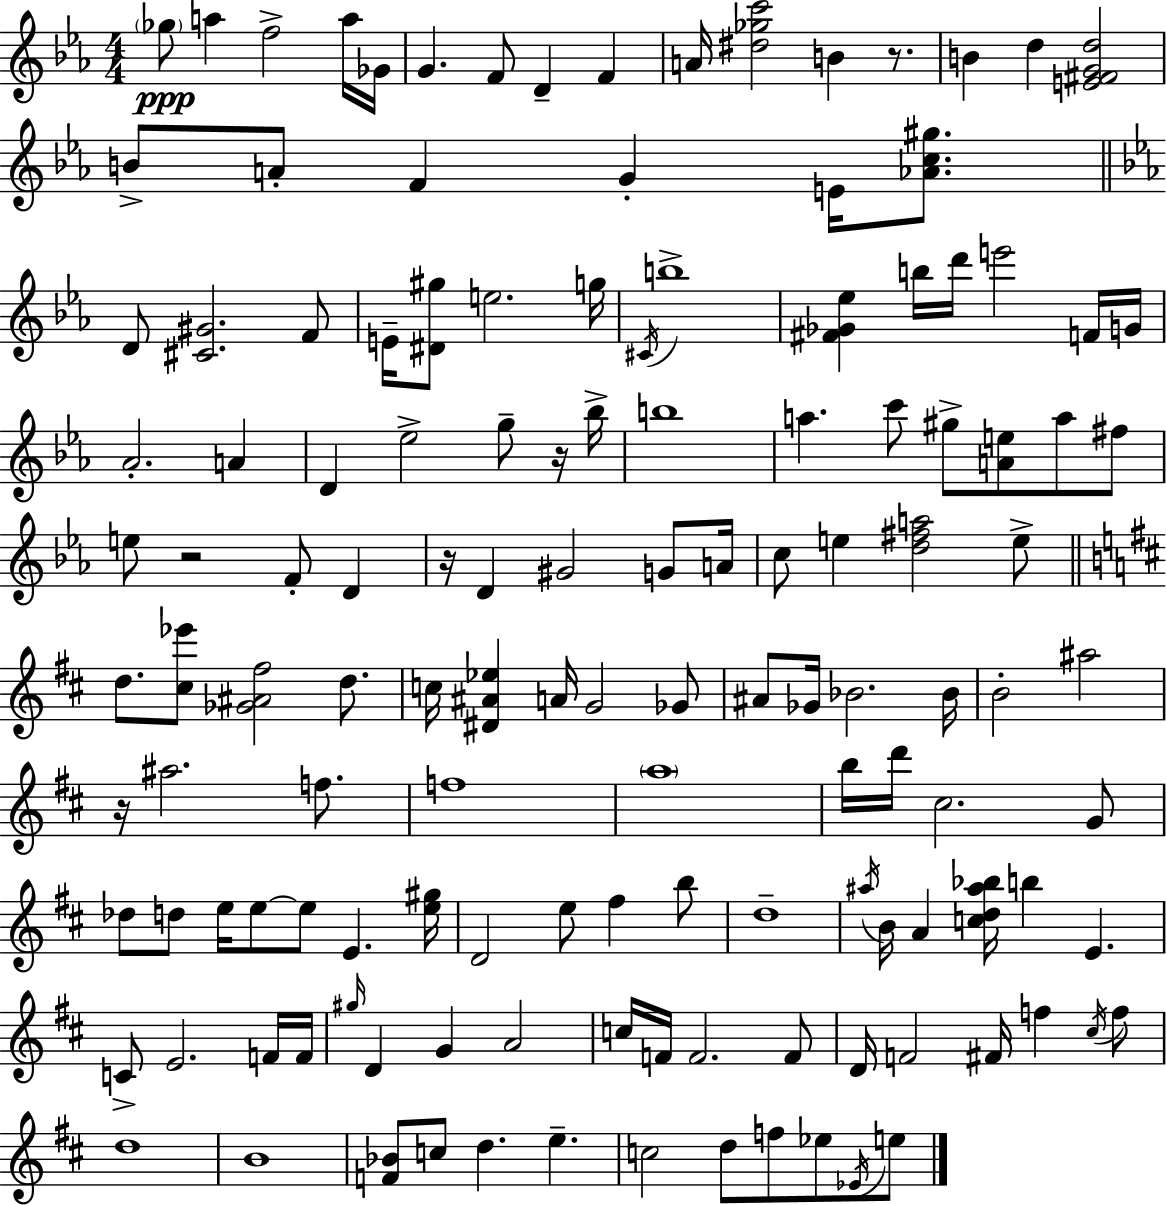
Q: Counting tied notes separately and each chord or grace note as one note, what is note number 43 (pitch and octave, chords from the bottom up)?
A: B5